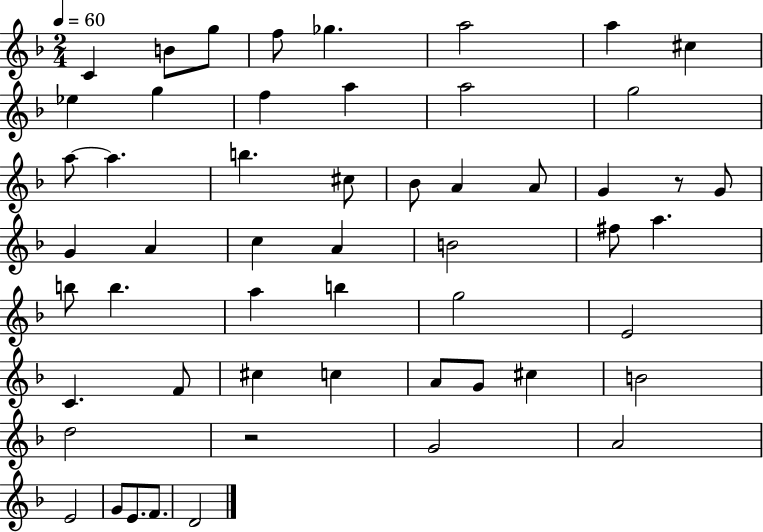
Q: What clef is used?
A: treble